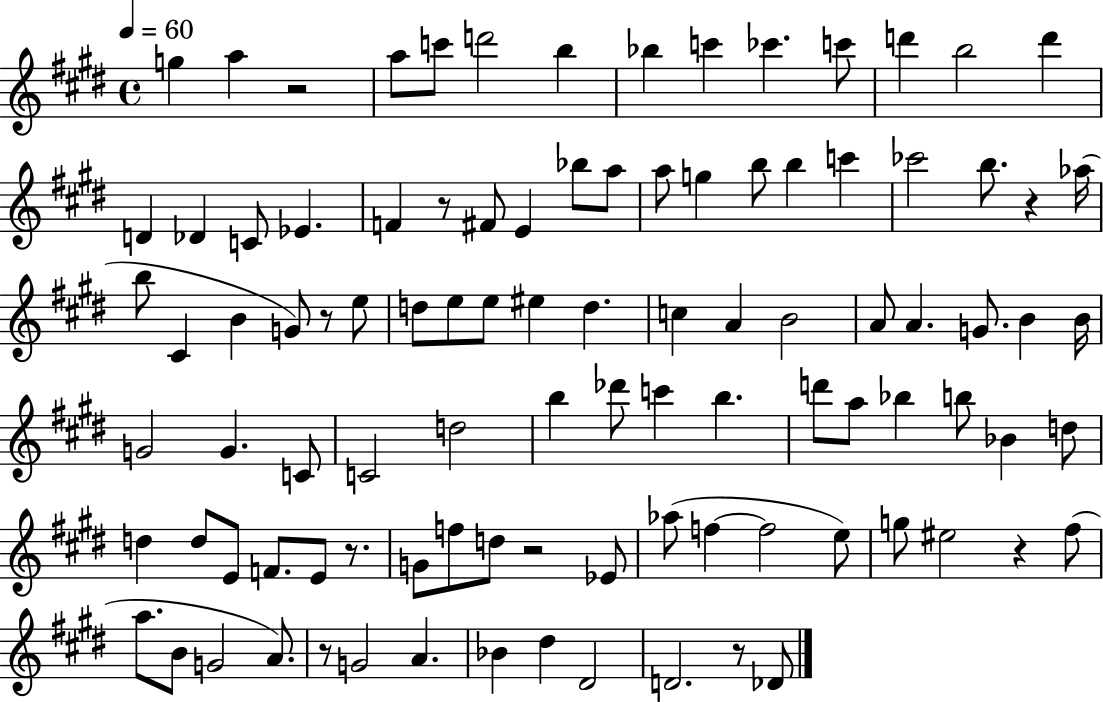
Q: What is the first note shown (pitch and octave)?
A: G5